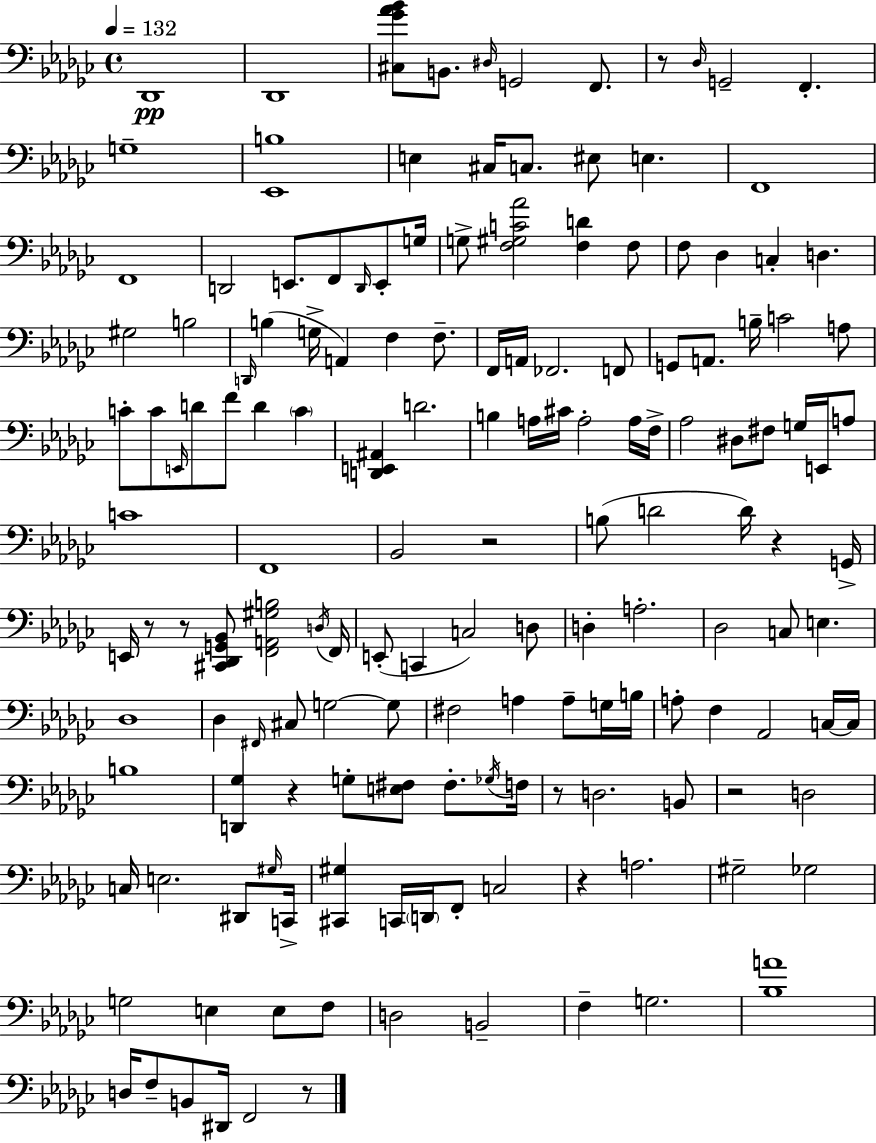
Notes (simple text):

Db2/w Db2/w [C#3,Gb4,Ab4,Bb4]/e B2/e. {D#3/s} G2/h F2/e. R/e {Db3/s} G2/h F2/q. G3/w [Eb2,B3]/w E3/q C#3/s C3/e. E#3/e E3/q. F2/w F2/w D2/h E2/e. F2/e {D2/s} E2/e G3/s G3/e [F3,G#3,C4,Ab4]/h [F3,D4]/q F3/e F3/e Db3/q C3/q D3/q. G#3/h B3/h {D2/s} B3/q G3/s A2/q F3/q F3/e. F2/s A2/s Fb2/h. F2/e G2/e A2/e. B3/s C4/h A3/e C4/e C4/e {E2/s} D4/e F4/e D4/q C4/q [D2,E2,A#2]/q D4/h. B3/q A3/s C#4/s A3/h A3/s F3/s Ab3/h D#3/e F#3/e G3/s E2/s A3/e C4/w F2/w Bb2/h R/h B3/e D4/h D4/s R/q G2/s E2/s R/e R/e [C#2,Db2,G2,Bb2]/e [F2,A2,G#3,B3]/h {D3/s} F2/s E2/e C2/q C3/h D3/e D3/q A3/h. Db3/h C3/e E3/q. Db3/w Db3/q {F#2/s} C#3/e G3/h G3/e F#3/h A3/q A3/e G3/s B3/s A3/e F3/q Ab2/h C3/s C3/s B3/w [D2,Gb3]/q R/q G3/e [E3,F#3]/e F#3/e. {Gb3/s} F3/s R/e D3/h. B2/e R/h D3/h C3/s E3/h. D#2/e {G#3/s} C2/s [C#2,G#3]/q C2/s D2/s F2/e C3/h R/q A3/h. G#3/h Gb3/h G3/h E3/q E3/e F3/e D3/h B2/h F3/q G3/h. [Bb3,A4]/w D3/s F3/e B2/e D#2/s F2/h R/e